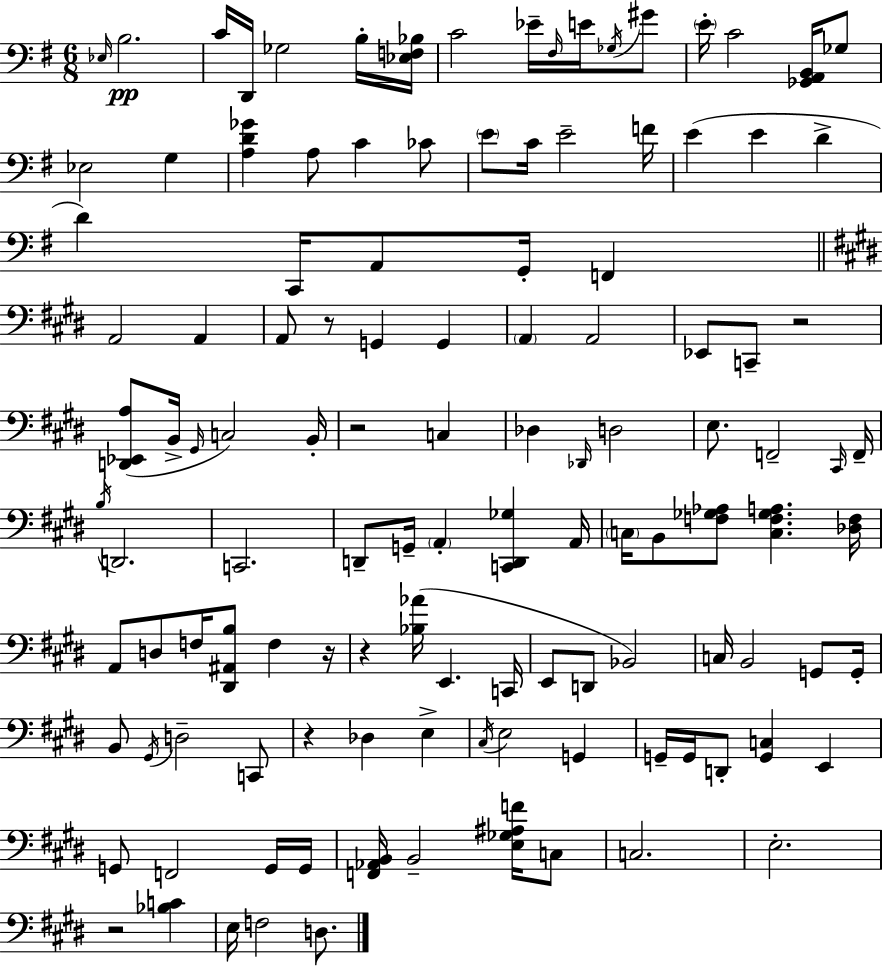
X:1
T:
M:6/8
L:1/8
K:G clef=bass
{_E,/2} !pp!B,6 | C/2 D,,/2 _G,4 .B,/2 [_E,=F,_B,]/2 | C4 !tenuto!_E/2 {F,/2} =E/2 {/_G,/2} ^G | .E/2 C4 [_G,,A,,B,,]/2 _G, |
_E,4 G,2 | [A,D_G]2 A, C2 _C | E C/2 !tenuto!E4 =F/2 | (E2 E2 !accent!D2 |
D2) C,,/2 A,, .G,,/2 =F,,2 ||
K:E clef=bass
A,,4 A,,2 | A,, z =G,,2 =G,,2 | A,,2 A,,4 | _E,, !tenuto!=C,, z4 |
([=D,,_E,,A,] !accent!B,,/2 {G,,/2} =C,4) .B,,/2 | z4 =C,2 | _D,2 {_D,,/2} =D,4 | E,3/2 !tenuto!=F,,4 {C,,/2} !tenuto!=F,,/2 |
{/B,/2} =D,,6 | =C,,6 | !tenuto!=D,, !tenuto!=G,,/2 .A,,2 [=C,,=D,,_G,]2 A,,/2 | =C,/2 B,, [=F,_G,_A,] [=C,=F,_G,=A,]3 [_D,=F,]/2 |
A,, =D, =F,/2 [^D,,^A,,B,] =F,2 z/2 | z2 ([_B,_A]/2 E,,3 =C,,/2 | E,, =D,, _B,,4) | =C,/2 B,,4 =G,, .=G,,/2 |
B,, {/G,,/2} !tenuto!=D,4 =C,, | z2 _D,2 !accent!E,2 | {/C,/2} E,4 =G,,2 | !tenuto!=G,,/2 =G,,/2 .=D,, [=G,,=C,]2 E,,2 |
=G,, =F,,4 =G,,/2 =G,,/2 | [=F,,_A,,B,,]/2 !tenuto!B,,4 [E,_G,^A,=F]/2 =C, | =C,6 | .E,6 |
z4 [_B,=C]2 | E,/2 =F,4 =D,3/2 |]